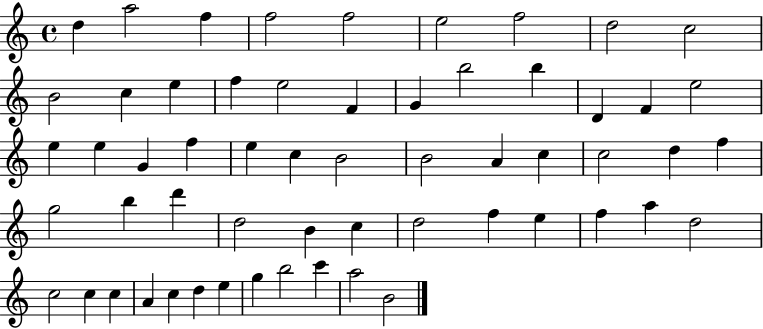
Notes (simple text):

D5/q A5/h F5/q F5/h F5/h E5/h F5/h D5/h C5/h B4/h C5/q E5/q F5/q E5/h F4/q G4/q B5/h B5/q D4/q F4/q E5/h E5/q E5/q G4/q F5/q E5/q C5/q B4/h B4/h A4/q C5/q C5/h D5/q F5/q G5/h B5/q D6/q D5/h B4/q C5/q D5/h F5/q E5/q F5/q A5/q D5/h C5/h C5/q C5/q A4/q C5/q D5/q E5/q G5/q B5/h C6/q A5/h B4/h